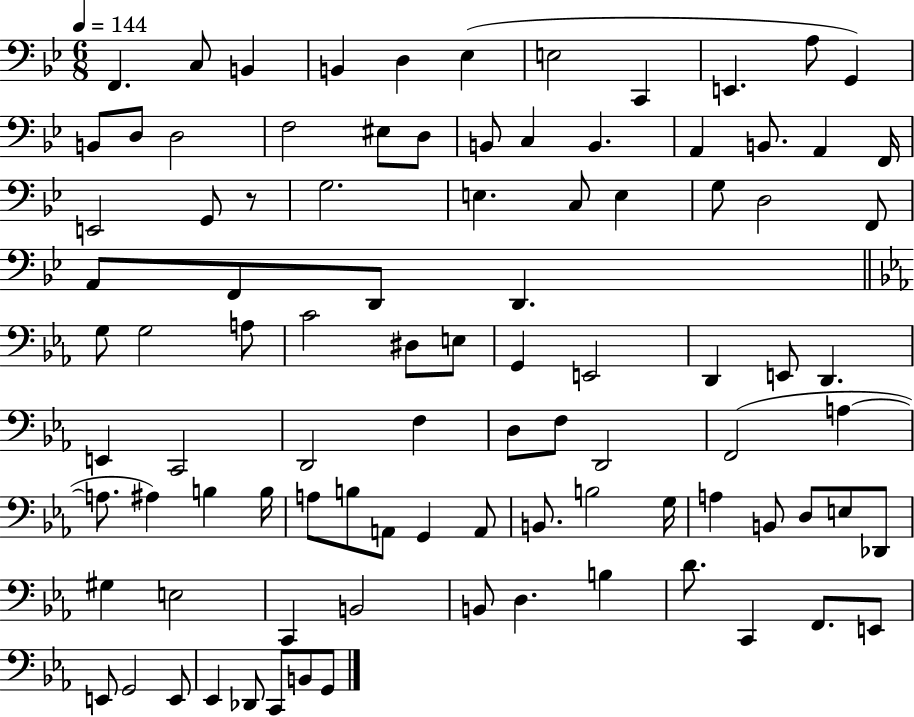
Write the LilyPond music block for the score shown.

{
  \clef bass
  \numericTimeSignature
  \time 6/8
  \key bes \major
  \tempo 4 = 144
  f,4. c8 b,4 | b,4 d4 ees4( | e2 c,4 | e,4. a8 g,4) | \break b,8 d8 d2 | f2 eis8 d8 | b,8 c4 b,4. | a,4 b,8. a,4 f,16 | \break e,2 g,8 r8 | g2. | e4. c8 e4 | g8 d2 f,8 | \break a,8 f,8 d,8 d,4. | \bar "||" \break \key c \minor g8 g2 a8 | c'2 dis8 e8 | g,4 e,2 | d,4 e,8 d,4. | \break e,4 c,2 | d,2 f4 | d8 f8 d,2 | f,2( a4~ | \break a8. ais4) b4 b16 | a8 b8 a,8 g,4 a,8 | b,8. b2 g16 | a4 b,8 d8 e8 des,8 | \break gis4 e2 | c,4 b,2 | b,8 d4. b4 | d'8. c,4 f,8. e,8 | \break e,8 g,2 e,8 | ees,4 des,8 c,8 b,8 g,8 | \bar "|."
}